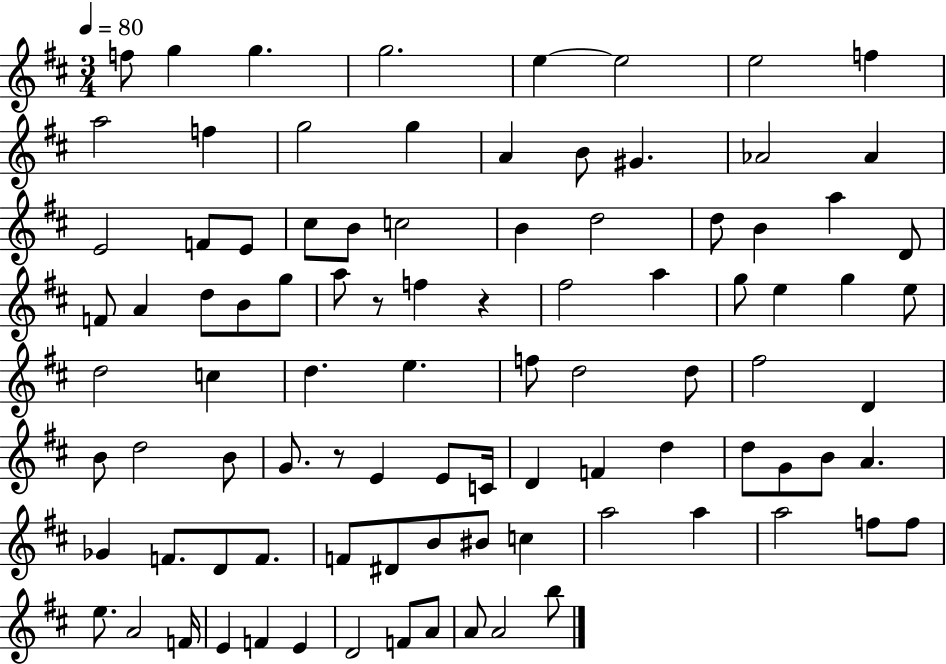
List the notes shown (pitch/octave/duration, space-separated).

F5/e G5/q G5/q. G5/h. E5/q E5/h E5/h F5/q A5/h F5/q G5/h G5/q A4/q B4/e G#4/q. Ab4/h Ab4/q E4/h F4/e E4/e C#5/e B4/e C5/h B4/q D5/h D5/e B4/q A5/q D4/e F4/e A4/q D5/e B4/e G5/e A5/e R/e F5/q R/q F#5/h A5/q G5/e E5/q G5/q E5/e D5/h C5/q D5/q. E5/q. F5/e D5/h D5/e F#5/h D4/q B4/e D5/h B4/e G4/e. R/e E4/q E4/e C4/s D4/q F4/q D5/q D5/e G4/e B4/e A4/q. Gb4/q F4/e. D4/e F4/e. F4/e D#4/e B4/e B#4/e C5/q A5/h A5/q A5/h F5/e F5/e E5/e. A4/h F4/s E4/q F4/q E4/q D4/h F4/e A4/e A4/e A4/h B5/e